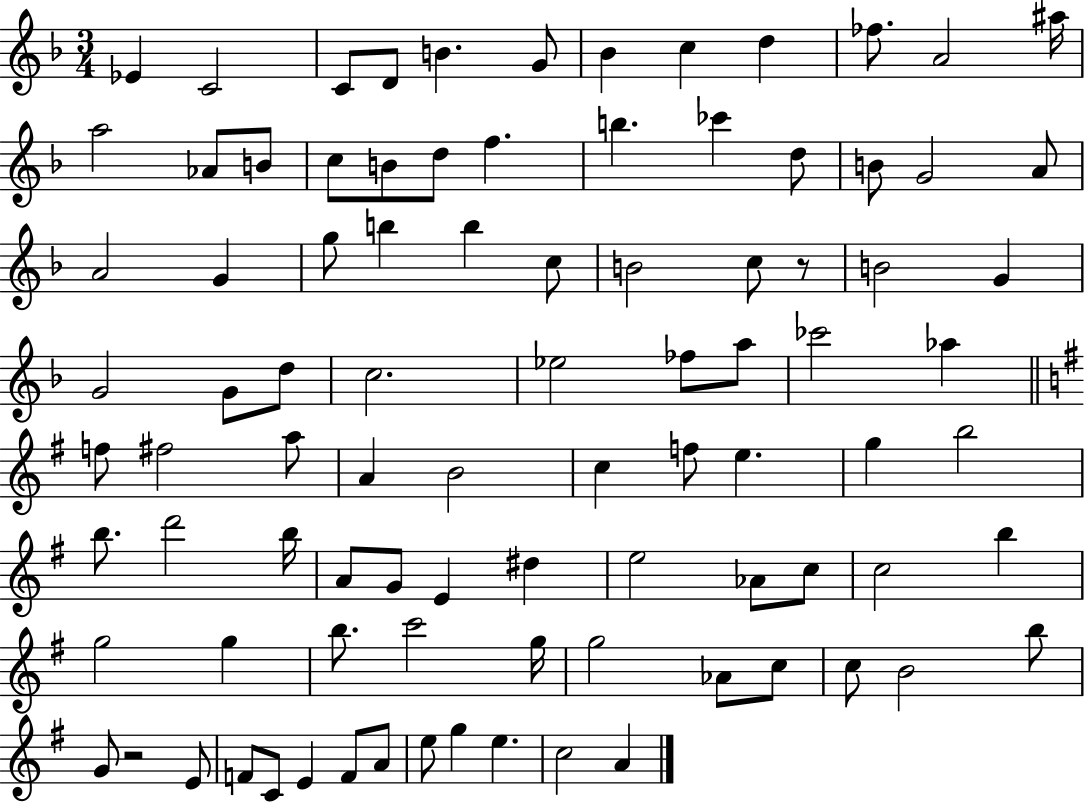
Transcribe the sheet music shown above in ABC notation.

X:1
T:
M:3/4
L:1/8
K:F
_E2 C4 | C D =B3 G | B2 c2 d2 | _f3/2 A4 ^a/2 |
a4 _A =B | c =B d f3 | =b3 _c'2 d | =B G4 A |
A4 G2 | g =b2 =b2 c | =B4 c z | =B4 G2 |
G4 G d | c6 | _e4 _f a | _c'4 _a2 ||
K:G
=f ^f4 a | A2 B4 | c2 =f e3 | g2 b4 |
b3/2 d'4 b/2 | A G E2 ^d2 | e4 _A c | c4 b2 |
g4 g2 | b3/2 c'4 g/2 | g4 _A c | c B4 b |
G z4 E | =F C E2 =F A | e g2 e3 | c4 A2 |]